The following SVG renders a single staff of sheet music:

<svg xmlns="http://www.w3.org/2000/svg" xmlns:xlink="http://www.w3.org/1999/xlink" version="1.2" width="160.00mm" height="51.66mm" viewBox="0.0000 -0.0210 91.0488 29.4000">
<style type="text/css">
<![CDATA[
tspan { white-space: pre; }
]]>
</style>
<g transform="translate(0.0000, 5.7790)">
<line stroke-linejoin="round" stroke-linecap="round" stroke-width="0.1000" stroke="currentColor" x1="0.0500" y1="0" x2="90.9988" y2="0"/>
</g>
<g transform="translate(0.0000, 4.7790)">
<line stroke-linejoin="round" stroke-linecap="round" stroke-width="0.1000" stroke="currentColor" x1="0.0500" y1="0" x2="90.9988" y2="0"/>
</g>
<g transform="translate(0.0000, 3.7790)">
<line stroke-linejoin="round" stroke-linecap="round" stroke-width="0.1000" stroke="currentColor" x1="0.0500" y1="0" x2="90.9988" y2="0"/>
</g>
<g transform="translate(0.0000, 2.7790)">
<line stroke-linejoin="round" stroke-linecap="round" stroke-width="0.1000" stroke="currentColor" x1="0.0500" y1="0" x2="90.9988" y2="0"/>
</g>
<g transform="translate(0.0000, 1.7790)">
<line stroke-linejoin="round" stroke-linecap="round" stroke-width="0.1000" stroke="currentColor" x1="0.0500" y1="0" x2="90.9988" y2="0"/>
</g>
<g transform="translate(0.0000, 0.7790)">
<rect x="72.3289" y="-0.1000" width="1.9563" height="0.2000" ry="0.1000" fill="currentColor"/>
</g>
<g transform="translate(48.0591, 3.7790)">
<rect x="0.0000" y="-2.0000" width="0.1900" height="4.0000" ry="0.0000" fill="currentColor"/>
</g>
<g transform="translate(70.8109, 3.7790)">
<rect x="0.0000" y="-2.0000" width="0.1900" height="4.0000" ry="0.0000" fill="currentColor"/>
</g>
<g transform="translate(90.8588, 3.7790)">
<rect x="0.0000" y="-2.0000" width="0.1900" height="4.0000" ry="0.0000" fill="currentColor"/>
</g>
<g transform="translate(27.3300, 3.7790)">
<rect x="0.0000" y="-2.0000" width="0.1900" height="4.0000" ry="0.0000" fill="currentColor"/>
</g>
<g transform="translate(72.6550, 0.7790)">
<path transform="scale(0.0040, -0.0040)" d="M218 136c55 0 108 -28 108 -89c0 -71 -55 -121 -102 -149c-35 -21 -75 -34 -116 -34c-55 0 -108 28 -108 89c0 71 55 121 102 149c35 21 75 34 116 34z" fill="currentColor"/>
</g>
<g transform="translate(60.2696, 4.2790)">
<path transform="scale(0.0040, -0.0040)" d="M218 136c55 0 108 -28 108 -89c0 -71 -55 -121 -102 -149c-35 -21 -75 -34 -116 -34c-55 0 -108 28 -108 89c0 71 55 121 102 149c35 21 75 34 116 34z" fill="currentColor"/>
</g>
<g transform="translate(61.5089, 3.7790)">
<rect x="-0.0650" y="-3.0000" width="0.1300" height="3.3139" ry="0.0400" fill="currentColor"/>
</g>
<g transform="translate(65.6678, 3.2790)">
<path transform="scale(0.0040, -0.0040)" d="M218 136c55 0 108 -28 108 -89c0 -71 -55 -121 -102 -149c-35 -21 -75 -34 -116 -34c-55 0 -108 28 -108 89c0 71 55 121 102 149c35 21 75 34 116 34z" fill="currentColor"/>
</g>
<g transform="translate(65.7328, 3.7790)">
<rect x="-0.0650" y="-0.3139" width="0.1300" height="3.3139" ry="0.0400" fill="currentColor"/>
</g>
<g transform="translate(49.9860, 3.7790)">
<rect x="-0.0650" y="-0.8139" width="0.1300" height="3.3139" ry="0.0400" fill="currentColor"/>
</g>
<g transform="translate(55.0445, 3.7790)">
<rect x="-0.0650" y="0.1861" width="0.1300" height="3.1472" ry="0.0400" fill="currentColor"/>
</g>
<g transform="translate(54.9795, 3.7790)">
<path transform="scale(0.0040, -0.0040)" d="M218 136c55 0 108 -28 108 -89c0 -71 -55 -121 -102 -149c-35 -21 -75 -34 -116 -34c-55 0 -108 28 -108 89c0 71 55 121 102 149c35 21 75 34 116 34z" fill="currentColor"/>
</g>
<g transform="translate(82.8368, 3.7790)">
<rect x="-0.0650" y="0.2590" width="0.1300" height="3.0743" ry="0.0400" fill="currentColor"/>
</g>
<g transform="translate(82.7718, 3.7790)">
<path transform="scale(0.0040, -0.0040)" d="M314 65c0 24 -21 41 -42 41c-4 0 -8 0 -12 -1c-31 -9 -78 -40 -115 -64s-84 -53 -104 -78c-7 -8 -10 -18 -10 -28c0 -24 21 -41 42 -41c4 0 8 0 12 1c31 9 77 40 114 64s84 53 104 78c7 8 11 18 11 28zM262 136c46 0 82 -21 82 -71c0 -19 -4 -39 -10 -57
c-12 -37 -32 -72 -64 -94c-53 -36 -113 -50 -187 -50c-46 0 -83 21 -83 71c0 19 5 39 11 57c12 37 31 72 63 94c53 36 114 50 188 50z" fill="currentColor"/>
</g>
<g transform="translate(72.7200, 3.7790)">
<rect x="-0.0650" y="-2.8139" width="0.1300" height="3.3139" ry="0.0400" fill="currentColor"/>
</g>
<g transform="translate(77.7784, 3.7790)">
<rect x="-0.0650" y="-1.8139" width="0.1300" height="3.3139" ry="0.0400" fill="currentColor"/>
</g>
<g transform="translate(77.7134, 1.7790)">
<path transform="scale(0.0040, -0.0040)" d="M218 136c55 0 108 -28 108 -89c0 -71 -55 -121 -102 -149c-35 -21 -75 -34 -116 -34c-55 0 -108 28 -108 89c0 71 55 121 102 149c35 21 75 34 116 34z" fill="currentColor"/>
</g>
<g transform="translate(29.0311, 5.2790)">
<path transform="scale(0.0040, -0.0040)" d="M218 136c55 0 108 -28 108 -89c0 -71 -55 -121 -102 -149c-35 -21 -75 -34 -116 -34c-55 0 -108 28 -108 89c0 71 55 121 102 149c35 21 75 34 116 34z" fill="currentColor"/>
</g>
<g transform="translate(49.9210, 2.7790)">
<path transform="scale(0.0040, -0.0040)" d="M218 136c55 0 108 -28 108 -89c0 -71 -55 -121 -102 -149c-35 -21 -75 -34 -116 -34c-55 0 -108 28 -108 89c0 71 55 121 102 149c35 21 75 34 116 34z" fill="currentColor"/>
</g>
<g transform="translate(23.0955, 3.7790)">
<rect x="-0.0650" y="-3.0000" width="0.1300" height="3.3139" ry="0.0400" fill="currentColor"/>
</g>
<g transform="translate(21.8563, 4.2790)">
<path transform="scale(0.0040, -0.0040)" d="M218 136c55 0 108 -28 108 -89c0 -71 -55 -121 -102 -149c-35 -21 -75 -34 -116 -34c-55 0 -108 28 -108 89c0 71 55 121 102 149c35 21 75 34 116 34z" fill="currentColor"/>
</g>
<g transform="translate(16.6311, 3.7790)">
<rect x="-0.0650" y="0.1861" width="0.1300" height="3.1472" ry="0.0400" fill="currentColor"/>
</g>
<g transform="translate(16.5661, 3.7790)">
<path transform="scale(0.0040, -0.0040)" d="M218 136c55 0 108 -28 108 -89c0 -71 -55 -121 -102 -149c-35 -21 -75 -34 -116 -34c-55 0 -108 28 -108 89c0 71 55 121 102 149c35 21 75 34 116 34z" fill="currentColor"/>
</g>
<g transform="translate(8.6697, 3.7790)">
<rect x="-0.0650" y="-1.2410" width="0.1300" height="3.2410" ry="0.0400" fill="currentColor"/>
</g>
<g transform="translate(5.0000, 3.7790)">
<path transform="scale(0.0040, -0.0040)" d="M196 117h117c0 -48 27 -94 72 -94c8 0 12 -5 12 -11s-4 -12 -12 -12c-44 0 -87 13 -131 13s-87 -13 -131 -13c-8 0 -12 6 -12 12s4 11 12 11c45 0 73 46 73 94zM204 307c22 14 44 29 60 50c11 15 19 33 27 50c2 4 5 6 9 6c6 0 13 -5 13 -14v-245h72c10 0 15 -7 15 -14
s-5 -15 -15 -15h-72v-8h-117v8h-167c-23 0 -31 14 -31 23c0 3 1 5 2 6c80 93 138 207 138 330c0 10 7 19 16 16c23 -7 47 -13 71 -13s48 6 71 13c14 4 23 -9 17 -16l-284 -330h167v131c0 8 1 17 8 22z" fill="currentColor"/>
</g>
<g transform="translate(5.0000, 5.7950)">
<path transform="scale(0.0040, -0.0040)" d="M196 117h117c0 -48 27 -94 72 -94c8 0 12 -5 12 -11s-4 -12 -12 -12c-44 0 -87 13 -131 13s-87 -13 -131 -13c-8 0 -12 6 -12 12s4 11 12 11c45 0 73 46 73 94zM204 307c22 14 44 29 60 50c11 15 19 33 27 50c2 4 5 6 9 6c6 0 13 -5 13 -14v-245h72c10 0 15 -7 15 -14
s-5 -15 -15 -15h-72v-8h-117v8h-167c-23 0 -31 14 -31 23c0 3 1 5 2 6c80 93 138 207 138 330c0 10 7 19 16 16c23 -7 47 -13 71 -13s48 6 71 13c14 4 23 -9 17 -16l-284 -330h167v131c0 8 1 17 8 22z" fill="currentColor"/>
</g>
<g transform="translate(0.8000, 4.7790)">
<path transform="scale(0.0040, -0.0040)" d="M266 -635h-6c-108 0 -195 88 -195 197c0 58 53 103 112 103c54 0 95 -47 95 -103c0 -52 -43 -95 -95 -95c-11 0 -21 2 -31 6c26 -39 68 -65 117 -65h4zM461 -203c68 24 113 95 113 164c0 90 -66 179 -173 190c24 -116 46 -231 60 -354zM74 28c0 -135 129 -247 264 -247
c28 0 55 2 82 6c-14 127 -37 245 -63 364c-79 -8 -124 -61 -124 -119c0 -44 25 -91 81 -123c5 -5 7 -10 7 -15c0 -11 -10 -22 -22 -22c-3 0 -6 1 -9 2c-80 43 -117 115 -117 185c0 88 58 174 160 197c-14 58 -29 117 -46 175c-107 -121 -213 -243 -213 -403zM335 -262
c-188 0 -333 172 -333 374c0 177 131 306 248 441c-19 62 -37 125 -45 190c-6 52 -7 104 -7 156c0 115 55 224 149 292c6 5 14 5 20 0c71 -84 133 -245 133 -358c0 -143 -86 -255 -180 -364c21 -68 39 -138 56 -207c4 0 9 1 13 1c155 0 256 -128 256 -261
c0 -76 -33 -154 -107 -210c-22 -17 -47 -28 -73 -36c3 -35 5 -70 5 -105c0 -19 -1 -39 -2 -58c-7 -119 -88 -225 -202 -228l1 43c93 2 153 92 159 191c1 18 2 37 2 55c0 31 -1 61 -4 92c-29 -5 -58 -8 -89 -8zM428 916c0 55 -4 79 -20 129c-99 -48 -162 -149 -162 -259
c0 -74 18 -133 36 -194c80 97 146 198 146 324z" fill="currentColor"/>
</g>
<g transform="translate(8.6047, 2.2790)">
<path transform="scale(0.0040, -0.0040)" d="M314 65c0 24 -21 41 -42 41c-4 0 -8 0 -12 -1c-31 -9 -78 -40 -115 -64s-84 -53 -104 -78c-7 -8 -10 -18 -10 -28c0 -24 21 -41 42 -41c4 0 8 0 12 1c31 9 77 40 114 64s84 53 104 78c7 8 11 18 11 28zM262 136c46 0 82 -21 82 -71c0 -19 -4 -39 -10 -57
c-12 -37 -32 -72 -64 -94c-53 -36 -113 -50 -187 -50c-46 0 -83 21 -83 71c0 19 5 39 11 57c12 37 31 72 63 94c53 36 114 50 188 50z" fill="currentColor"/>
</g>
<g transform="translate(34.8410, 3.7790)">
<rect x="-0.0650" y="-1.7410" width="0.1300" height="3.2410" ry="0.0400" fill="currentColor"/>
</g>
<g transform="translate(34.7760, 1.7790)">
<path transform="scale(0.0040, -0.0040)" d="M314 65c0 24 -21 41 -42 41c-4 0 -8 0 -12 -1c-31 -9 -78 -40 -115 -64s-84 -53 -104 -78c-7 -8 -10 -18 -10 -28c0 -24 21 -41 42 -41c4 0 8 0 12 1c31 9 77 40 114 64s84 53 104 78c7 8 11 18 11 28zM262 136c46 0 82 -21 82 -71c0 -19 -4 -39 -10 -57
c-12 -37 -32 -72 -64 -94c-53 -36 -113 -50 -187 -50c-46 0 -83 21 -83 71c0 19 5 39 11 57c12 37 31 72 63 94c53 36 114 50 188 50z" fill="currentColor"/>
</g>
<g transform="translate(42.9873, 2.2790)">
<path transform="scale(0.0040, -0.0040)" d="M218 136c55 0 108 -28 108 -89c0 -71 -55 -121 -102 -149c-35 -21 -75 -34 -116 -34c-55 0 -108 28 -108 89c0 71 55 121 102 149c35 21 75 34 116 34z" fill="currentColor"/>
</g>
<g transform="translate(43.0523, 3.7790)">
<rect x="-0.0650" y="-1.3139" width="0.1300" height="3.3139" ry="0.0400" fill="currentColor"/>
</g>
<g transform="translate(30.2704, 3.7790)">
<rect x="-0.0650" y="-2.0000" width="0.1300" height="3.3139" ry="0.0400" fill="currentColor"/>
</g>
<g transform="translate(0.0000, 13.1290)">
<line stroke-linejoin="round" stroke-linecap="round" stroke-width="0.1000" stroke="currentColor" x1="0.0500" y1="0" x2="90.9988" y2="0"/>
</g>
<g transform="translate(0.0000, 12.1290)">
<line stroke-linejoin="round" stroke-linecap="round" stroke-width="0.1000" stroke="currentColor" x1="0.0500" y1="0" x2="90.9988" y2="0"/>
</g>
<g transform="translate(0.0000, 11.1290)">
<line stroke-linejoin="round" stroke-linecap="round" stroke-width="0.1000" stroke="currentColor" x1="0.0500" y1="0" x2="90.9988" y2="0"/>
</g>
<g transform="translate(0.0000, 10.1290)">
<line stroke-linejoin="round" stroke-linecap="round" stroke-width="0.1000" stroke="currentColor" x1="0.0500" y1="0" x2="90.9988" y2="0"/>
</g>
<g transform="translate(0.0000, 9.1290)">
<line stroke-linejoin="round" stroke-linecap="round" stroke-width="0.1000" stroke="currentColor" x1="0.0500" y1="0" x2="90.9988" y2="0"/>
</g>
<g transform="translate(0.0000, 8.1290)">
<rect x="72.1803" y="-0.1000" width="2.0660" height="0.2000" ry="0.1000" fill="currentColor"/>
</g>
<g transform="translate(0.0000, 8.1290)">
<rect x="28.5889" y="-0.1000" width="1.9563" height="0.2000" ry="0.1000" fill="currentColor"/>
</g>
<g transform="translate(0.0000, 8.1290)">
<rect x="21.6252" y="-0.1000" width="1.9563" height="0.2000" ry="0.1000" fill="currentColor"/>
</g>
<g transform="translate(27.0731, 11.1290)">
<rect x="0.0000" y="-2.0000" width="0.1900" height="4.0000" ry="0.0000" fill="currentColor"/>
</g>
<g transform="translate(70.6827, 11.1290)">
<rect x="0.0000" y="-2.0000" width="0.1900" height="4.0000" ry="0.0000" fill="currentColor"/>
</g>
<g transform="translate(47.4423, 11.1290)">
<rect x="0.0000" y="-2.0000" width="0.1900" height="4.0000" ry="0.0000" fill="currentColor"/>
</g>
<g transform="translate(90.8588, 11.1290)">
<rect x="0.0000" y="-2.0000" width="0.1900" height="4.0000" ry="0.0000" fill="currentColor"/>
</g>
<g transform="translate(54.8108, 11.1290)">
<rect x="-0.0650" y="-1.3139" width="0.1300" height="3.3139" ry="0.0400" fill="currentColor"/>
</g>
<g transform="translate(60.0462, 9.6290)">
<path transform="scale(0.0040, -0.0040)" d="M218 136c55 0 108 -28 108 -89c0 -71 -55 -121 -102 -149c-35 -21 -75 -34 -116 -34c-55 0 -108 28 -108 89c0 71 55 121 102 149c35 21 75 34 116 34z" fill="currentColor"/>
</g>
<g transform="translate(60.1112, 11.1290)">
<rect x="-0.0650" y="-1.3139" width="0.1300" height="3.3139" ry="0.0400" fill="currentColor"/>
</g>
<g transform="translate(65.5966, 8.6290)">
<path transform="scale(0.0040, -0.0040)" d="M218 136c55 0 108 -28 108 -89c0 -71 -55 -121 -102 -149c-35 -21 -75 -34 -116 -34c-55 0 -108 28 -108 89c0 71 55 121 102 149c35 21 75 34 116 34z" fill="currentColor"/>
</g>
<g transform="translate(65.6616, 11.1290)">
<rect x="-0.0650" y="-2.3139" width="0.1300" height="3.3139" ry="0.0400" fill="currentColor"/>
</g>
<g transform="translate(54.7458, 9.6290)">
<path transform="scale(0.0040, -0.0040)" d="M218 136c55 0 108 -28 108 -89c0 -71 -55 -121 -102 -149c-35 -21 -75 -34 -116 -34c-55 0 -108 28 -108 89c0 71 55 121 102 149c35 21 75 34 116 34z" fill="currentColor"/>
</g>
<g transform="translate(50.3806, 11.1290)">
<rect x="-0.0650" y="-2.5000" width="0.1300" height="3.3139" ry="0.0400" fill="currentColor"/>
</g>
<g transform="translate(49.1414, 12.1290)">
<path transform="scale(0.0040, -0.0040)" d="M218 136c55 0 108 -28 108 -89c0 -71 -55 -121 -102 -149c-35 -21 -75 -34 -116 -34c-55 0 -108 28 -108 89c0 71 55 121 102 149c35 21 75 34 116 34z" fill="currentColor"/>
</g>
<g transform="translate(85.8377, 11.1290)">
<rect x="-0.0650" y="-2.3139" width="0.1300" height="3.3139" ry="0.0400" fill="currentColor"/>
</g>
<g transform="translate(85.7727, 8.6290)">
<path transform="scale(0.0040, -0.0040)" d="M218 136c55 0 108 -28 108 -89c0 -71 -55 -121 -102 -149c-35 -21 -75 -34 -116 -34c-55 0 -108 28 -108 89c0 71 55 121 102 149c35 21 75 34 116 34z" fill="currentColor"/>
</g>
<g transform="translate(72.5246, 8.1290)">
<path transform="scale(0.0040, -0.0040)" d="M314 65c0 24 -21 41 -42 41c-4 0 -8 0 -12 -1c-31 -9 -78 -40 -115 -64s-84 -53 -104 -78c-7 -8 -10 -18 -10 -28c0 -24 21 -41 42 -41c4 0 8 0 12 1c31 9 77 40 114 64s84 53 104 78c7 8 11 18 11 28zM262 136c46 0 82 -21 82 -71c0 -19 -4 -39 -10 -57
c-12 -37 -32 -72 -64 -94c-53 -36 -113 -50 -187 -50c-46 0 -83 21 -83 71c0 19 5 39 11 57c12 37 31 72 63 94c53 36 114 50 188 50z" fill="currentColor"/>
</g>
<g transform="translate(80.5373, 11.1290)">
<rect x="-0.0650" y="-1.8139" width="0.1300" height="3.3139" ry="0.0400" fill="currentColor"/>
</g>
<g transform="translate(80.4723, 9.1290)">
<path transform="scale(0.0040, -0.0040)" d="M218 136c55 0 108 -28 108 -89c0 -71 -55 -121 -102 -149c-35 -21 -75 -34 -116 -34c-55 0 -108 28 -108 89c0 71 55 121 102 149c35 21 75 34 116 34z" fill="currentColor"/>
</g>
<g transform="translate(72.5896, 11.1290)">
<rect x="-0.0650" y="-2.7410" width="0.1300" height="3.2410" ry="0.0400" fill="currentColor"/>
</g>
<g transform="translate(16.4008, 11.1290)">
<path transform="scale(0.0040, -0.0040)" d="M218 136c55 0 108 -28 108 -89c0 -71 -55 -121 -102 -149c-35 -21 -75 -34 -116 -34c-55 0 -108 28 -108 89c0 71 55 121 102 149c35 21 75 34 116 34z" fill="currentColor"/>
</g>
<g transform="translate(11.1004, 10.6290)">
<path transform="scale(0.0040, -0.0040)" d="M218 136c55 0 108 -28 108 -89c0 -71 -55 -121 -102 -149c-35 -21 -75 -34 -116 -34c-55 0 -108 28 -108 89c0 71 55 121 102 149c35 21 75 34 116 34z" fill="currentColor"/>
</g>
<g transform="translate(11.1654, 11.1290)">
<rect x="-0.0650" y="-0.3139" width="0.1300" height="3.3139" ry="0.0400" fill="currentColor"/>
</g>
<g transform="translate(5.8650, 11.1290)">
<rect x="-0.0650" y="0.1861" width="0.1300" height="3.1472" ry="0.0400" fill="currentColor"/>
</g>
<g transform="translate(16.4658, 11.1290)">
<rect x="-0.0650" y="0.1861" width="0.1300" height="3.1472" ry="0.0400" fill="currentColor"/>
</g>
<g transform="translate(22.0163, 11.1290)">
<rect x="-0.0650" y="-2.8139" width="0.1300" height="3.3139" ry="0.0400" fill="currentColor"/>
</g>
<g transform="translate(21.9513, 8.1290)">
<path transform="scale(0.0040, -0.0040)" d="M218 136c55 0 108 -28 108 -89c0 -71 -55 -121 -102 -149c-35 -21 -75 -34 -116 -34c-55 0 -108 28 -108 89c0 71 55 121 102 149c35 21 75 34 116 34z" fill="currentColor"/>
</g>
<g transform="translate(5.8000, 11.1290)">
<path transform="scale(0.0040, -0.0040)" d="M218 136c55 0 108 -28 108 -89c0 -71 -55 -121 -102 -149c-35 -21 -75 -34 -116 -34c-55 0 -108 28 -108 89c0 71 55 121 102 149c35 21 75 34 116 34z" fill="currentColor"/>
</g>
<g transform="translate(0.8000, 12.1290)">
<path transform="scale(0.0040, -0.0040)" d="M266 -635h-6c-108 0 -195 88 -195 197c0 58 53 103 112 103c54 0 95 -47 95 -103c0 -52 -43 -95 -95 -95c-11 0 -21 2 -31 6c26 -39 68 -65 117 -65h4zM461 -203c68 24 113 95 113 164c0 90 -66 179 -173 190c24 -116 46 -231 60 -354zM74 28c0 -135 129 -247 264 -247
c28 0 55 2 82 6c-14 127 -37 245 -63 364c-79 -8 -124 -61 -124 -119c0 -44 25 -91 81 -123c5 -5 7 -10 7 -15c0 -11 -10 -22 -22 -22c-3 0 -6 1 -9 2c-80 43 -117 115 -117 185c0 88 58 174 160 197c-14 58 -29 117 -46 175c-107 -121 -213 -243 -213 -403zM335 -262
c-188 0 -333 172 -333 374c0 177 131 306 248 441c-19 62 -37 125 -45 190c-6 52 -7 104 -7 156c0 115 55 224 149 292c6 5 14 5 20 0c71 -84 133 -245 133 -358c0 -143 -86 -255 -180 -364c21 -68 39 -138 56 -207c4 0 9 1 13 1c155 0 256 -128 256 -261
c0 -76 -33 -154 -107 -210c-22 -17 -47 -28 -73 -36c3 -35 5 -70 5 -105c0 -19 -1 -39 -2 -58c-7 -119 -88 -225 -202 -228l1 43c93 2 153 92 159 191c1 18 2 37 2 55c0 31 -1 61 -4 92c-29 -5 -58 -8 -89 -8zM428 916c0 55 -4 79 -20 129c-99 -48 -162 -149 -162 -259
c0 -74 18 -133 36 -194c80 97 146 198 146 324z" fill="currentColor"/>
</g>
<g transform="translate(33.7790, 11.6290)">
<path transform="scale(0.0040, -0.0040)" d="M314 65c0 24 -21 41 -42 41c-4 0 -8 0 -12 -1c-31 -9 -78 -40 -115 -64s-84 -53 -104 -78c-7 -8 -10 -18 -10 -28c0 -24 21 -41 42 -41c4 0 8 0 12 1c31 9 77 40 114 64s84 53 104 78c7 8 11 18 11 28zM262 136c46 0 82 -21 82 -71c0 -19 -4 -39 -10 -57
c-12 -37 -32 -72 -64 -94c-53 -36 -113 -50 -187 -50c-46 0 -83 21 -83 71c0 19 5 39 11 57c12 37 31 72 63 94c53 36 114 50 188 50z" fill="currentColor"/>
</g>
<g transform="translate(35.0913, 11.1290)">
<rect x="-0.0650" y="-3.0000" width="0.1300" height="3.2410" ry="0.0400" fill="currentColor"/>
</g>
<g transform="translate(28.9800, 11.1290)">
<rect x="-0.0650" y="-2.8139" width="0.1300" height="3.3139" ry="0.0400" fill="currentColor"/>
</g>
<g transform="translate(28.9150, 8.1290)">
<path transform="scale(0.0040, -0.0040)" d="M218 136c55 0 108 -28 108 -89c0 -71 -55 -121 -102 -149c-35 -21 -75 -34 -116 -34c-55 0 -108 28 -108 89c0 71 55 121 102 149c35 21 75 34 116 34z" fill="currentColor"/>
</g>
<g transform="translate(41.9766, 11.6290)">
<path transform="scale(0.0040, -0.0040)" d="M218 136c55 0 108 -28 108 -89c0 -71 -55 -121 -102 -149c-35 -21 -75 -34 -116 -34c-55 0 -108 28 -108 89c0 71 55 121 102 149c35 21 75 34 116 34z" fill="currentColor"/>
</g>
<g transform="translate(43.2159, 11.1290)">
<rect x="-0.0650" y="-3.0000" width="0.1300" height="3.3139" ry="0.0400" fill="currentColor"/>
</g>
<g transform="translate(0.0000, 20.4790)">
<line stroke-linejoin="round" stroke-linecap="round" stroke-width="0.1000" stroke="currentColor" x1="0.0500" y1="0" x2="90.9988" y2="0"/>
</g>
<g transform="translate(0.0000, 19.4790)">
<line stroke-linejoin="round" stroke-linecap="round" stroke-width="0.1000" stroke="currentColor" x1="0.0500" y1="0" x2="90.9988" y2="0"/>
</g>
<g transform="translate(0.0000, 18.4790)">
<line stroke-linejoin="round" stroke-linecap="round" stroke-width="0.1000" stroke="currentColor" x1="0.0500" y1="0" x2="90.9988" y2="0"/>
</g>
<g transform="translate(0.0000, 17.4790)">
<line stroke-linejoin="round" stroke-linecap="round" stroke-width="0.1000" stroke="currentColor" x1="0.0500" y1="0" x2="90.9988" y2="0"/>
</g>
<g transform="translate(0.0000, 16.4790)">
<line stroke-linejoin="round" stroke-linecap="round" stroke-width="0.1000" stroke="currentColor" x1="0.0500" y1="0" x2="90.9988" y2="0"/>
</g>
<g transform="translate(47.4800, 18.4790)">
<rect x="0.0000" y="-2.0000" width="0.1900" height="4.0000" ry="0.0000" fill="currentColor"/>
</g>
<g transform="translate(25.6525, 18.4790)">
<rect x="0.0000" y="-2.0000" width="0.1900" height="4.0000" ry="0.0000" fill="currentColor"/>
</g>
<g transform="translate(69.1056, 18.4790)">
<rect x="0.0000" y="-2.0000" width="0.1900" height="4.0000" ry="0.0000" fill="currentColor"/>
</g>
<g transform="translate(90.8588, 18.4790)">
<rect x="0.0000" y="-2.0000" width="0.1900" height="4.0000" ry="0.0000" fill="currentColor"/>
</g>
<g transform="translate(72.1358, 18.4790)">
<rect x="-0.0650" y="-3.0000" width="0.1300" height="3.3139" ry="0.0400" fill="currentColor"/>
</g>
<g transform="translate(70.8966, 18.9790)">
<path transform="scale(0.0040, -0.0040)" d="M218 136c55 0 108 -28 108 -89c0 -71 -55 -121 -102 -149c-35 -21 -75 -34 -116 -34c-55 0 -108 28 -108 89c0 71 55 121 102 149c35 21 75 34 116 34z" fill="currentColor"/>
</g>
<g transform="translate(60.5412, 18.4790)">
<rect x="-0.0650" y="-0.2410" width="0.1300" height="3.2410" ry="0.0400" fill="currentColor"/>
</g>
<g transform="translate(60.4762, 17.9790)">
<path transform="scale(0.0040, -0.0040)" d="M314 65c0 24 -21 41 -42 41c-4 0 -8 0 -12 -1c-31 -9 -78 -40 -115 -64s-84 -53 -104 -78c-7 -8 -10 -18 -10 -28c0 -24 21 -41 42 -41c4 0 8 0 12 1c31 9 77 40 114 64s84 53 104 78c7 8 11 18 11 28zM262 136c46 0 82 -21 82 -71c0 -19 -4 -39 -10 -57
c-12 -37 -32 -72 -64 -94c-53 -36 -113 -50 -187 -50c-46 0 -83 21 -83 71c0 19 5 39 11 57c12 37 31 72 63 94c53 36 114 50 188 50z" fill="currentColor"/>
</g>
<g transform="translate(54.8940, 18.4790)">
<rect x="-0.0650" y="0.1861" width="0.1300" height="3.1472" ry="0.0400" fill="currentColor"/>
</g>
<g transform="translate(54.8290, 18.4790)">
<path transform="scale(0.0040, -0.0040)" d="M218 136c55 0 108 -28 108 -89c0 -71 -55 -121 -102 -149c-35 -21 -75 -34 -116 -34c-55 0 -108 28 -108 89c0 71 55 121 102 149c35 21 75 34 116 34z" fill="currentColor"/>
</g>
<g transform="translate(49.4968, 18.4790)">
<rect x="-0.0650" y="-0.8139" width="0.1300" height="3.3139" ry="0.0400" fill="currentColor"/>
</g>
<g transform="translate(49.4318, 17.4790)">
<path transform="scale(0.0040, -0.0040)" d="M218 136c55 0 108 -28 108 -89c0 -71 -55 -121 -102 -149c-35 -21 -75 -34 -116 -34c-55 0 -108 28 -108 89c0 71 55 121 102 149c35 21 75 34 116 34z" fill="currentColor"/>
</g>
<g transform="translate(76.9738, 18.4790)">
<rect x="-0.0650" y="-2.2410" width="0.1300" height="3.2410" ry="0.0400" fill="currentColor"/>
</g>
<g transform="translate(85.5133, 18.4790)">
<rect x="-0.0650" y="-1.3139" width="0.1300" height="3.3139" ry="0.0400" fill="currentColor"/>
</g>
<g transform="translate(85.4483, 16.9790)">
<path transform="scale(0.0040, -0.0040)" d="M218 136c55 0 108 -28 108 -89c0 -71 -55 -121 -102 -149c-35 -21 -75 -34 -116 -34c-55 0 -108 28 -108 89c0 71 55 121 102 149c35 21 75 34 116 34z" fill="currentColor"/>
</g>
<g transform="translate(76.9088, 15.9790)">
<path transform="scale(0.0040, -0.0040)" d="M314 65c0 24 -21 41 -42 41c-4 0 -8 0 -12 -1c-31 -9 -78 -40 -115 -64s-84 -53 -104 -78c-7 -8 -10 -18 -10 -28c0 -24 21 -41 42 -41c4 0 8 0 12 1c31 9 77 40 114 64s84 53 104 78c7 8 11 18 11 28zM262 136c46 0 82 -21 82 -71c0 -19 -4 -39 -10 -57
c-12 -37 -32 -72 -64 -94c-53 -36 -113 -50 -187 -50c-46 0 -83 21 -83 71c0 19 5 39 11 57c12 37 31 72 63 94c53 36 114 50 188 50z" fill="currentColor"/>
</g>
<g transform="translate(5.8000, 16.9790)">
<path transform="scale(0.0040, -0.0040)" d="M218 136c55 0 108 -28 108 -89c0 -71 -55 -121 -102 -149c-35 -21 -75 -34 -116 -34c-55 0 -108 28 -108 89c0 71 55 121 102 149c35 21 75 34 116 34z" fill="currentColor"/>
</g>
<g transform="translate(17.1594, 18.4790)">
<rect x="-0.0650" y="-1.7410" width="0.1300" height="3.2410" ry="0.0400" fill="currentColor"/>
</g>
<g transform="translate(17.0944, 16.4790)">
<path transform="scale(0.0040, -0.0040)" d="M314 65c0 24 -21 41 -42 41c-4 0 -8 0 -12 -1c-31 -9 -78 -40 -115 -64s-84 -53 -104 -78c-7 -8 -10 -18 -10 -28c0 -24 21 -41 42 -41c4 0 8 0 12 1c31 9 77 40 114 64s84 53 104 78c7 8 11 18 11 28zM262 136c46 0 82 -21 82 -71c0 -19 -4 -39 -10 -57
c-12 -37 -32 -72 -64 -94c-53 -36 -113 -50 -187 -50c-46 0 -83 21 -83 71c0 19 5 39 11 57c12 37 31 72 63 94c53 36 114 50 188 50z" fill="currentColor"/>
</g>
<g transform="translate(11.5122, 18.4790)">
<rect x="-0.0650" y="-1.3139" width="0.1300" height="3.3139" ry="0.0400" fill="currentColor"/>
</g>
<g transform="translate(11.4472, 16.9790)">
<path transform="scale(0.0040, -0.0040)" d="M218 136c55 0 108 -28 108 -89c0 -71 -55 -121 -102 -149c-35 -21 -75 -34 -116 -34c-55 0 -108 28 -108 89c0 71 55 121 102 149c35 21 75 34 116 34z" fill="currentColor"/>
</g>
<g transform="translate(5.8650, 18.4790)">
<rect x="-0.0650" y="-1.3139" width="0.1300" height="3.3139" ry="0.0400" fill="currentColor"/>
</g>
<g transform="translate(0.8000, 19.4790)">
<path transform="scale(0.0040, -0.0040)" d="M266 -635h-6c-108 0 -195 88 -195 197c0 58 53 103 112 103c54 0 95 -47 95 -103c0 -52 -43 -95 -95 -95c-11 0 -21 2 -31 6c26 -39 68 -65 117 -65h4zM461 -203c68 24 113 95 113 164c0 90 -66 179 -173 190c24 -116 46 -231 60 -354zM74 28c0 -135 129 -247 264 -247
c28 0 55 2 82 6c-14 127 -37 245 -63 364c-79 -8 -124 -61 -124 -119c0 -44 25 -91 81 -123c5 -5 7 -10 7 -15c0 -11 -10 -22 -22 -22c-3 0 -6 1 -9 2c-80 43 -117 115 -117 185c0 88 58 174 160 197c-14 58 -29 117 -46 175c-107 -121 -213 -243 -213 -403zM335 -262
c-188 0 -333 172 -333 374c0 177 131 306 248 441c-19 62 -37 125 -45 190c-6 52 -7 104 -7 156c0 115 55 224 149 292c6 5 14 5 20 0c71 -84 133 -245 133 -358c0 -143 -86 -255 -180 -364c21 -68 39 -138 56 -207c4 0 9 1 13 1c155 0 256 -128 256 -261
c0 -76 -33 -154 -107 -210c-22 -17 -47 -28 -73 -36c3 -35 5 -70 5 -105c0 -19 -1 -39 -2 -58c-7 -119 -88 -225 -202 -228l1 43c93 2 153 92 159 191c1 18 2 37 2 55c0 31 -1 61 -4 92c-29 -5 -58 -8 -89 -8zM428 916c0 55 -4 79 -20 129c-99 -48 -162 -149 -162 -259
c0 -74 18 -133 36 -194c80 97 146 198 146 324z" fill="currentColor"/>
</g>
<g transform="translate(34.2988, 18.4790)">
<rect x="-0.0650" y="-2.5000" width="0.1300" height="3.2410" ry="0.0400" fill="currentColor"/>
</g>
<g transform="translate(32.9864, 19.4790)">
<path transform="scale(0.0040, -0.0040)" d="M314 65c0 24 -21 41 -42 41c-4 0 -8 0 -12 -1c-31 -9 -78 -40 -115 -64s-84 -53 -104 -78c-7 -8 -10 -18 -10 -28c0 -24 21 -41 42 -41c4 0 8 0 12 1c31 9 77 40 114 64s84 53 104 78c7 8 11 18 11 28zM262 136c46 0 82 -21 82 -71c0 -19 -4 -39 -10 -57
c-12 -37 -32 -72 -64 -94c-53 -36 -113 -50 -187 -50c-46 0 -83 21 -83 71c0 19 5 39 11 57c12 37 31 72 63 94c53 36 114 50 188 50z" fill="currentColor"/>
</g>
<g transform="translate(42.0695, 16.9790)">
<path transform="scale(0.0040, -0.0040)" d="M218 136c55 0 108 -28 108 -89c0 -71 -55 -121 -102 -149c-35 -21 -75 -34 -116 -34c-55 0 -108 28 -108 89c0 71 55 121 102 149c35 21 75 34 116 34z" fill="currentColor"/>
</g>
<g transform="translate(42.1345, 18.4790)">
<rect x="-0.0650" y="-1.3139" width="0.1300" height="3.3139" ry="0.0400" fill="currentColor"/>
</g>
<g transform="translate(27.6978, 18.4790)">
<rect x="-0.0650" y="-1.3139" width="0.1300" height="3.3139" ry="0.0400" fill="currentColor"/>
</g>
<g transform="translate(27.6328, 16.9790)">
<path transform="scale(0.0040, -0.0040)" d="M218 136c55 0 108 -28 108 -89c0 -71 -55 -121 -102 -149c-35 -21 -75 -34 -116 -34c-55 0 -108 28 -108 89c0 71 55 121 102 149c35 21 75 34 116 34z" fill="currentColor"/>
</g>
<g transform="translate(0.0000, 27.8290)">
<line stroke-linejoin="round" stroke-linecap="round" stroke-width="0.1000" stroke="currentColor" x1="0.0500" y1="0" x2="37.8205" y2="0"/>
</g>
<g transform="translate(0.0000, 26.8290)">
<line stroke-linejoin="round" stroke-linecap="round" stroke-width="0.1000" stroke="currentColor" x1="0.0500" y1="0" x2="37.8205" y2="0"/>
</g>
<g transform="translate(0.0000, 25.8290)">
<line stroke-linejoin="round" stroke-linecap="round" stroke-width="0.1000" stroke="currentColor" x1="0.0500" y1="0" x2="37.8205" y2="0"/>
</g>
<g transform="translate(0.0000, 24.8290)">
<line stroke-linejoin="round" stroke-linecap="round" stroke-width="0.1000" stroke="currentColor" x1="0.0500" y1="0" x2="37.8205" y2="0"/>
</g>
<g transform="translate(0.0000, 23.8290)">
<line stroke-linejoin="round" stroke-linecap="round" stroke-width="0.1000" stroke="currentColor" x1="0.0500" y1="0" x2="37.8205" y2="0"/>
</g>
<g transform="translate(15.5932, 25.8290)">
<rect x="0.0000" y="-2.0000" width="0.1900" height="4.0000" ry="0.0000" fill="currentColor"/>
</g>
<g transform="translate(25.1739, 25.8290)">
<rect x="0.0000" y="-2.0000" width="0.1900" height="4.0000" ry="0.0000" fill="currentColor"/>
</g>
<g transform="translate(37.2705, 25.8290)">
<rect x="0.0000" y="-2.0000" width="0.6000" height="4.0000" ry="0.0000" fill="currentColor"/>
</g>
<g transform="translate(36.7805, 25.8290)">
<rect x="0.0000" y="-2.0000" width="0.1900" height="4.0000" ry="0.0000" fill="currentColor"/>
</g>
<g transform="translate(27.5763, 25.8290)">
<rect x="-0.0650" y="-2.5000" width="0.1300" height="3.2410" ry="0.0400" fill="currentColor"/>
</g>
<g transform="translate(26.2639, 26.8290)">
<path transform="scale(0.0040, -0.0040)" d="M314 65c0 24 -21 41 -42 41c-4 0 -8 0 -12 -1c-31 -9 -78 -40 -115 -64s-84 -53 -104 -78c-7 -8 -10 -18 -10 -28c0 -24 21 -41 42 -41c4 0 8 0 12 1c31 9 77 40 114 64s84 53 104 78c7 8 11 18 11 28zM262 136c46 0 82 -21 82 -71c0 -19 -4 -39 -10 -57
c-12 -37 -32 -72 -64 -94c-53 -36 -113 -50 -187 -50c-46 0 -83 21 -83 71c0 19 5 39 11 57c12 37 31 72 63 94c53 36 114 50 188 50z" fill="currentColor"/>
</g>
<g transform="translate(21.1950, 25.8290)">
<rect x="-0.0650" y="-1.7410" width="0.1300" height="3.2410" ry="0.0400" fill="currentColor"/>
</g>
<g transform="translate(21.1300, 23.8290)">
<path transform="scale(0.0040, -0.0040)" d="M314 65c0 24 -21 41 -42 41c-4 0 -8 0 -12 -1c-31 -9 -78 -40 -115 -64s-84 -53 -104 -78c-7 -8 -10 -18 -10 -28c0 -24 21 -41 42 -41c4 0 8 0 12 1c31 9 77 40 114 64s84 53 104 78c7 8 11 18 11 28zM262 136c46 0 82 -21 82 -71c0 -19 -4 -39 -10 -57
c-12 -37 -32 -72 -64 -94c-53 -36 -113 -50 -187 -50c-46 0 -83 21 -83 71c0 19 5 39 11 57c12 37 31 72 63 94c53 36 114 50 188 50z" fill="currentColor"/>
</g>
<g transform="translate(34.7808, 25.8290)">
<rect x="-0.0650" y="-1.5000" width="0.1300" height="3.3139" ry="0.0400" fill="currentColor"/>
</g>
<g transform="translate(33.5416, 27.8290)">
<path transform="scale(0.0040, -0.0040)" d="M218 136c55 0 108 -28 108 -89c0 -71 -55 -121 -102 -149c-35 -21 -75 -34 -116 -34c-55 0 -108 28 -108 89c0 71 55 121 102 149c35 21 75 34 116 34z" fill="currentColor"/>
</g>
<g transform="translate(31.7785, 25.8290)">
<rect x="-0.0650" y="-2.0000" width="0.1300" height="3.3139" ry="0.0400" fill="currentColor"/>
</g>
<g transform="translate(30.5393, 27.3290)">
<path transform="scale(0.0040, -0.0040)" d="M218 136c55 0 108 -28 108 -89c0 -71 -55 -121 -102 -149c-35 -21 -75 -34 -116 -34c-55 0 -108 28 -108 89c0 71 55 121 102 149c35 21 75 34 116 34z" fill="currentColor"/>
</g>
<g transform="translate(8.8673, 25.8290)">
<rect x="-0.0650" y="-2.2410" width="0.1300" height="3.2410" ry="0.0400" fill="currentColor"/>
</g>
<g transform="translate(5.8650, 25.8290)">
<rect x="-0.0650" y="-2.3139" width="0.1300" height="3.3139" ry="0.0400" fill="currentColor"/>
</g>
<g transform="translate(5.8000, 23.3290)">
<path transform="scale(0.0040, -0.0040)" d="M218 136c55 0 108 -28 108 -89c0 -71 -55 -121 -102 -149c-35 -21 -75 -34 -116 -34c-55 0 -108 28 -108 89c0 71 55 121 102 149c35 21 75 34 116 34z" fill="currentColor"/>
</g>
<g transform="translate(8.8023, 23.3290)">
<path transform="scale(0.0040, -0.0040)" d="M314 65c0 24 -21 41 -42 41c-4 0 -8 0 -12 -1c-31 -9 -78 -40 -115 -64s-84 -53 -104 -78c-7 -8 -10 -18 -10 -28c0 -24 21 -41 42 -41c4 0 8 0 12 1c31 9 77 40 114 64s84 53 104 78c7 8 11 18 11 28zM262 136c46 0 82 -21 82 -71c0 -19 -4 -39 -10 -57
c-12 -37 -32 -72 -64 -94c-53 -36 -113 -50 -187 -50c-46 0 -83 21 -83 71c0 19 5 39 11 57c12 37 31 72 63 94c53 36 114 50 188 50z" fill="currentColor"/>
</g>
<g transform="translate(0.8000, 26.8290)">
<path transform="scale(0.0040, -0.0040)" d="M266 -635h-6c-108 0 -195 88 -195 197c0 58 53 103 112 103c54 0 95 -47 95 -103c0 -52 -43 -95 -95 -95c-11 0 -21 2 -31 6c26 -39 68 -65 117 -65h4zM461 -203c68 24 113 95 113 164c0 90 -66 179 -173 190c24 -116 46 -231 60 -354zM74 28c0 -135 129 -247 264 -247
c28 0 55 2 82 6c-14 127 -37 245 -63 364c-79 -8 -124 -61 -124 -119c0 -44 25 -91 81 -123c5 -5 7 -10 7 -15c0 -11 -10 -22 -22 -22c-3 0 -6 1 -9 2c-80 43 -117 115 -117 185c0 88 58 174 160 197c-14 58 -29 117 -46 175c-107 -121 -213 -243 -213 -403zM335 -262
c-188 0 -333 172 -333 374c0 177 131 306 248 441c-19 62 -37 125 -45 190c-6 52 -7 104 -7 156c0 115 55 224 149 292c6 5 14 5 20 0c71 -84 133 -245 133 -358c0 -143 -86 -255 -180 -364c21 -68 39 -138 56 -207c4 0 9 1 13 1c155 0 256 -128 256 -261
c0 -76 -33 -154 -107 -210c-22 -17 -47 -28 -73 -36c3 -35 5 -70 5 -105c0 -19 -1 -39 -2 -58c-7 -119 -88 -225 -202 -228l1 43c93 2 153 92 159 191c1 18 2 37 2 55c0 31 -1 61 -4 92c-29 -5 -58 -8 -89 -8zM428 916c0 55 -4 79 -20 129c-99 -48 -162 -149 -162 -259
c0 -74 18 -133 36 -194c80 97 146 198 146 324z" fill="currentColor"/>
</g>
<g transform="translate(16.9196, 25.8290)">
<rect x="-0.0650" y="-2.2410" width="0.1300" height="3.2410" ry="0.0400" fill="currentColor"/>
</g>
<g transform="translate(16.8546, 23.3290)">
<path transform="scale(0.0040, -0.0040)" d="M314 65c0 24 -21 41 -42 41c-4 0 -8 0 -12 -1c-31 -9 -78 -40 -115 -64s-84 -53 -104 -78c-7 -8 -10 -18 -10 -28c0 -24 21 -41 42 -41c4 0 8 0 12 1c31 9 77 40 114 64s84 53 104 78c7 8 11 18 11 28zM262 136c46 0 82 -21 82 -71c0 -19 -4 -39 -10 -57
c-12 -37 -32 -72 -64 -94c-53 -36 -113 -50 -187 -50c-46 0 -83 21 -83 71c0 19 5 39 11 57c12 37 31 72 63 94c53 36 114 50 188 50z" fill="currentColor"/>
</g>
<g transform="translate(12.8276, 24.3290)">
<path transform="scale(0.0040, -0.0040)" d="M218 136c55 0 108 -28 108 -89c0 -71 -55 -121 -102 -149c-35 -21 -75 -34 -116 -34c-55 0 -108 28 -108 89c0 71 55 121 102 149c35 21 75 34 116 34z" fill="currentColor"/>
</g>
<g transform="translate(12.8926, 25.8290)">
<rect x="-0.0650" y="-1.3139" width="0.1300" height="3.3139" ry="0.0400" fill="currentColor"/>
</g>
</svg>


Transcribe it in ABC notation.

X:1
T:
M:4/4
L:1/8
K:C
e4 B2 A2 | F2 f4 e2 | d2 B2 A2 c2 | a2 f2 B4 |
B2 c2 B2 a2 | a2 A4 A2 | G2 e2 e2 g2 | a4 f2 g2 |
e2 e2 f4 | e2 G4 e2 | d2 B2 c4 | A2 g4 e2 |
g2 g4 e2 | g4 f4 | G4 F2 E2 |]